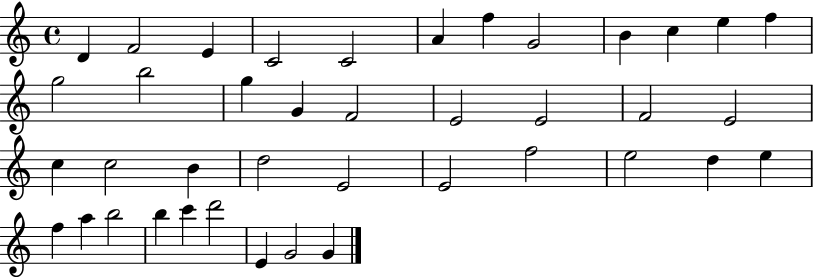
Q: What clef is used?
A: treble